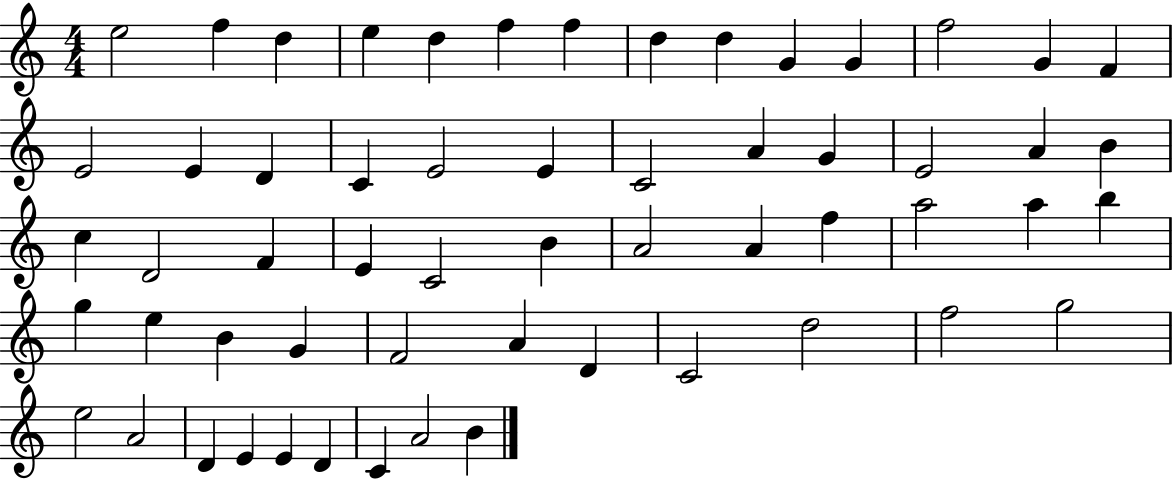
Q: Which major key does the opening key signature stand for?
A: C major